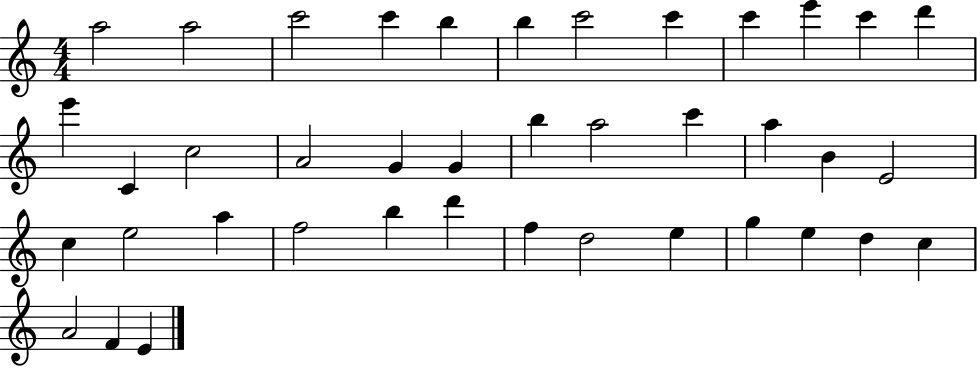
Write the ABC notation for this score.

X:1
T:
M:4/4
L:1/8
K:C
a4 a4 | c'4 c'2 b2 | b2 c'4 c'2 | c'2 e'2 c'2 d'2 |
e'2 C2 c4 | A4 G2 G2 | b2 a4 c'2 | a2 B2 E4 |
c2 e4 a2 | f4 b2 d'2 | f2 d4 e2 | g2 e2 d2 c2 |
A4 F2 E2 |]